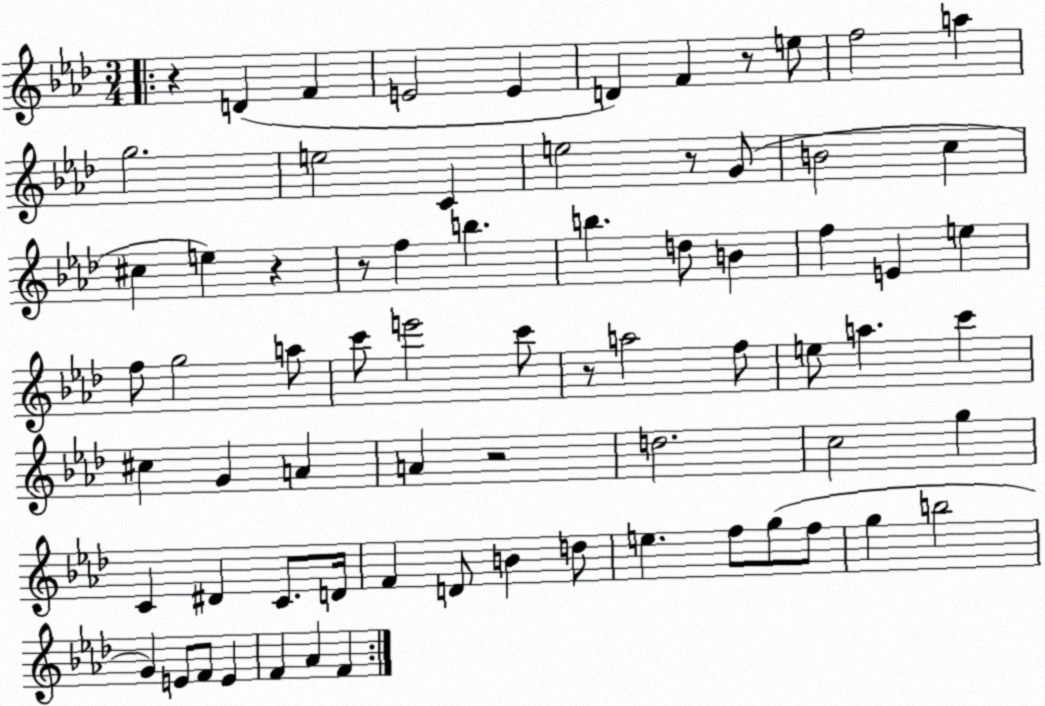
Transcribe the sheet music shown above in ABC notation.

X:1
T:
M:3/4
L:1/8
K:Ab
|: z2 (=D2 F2 | =E4 =E2 | =D2) F2 z =e | f4 =a2 |
g6 | =e4 C2 | =e4 z (G | =B4 c2 |
^c2 =e2) z2 | z f2 =b3 | =b3 =d =B2 | f2 =E2 =e2 |
f g4 =a | c' =e'4 c' | z =a4 f | =e =a3 c'2 |
^c2 G2 =A2 | =A2 z4 | =d6 | c4 g2 |
C2 ^D2 C3/2 =D/2 | F2 =D =B2 =d | =e3 f (g f | g2 =b4 |
G2) =E F =E2 | F2 A2 F2 :|